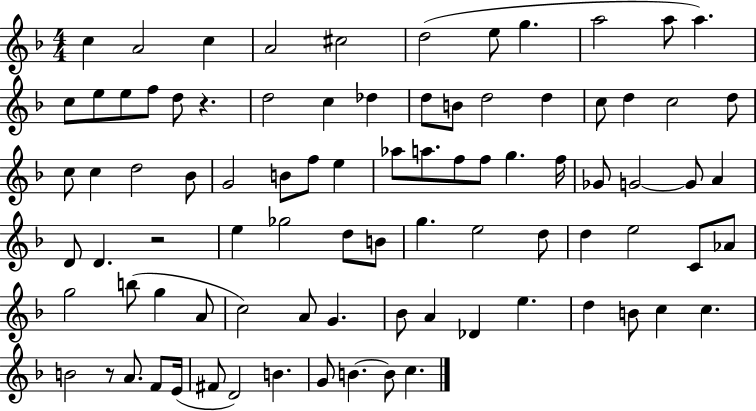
X:1
T:
M:4/4
L:1/8
K:F
c2 A4 c2 | A4 ^c4 | (d4 e g3 | a4 a a3) |
c e e f d z3 | d4 c2 _d2 | d =B d4 d2 | c d2 c4 d |
c c2 d4 B | G4 =B f e2 | _a =a3/2 f f g3 f/2 | _G =G4- =G A2 |
D D3 z4 | e2 _g4 d =B | g3 e4 d | d2 e4 C _A |
g4 (=b g2 A | c4) A G3 | B A2 _D2 e3 | d2 =B c2 c3 |
=B4 z A3/2 F (E/2 | ^F D4) =B3 | G =B3- =B c3 |]